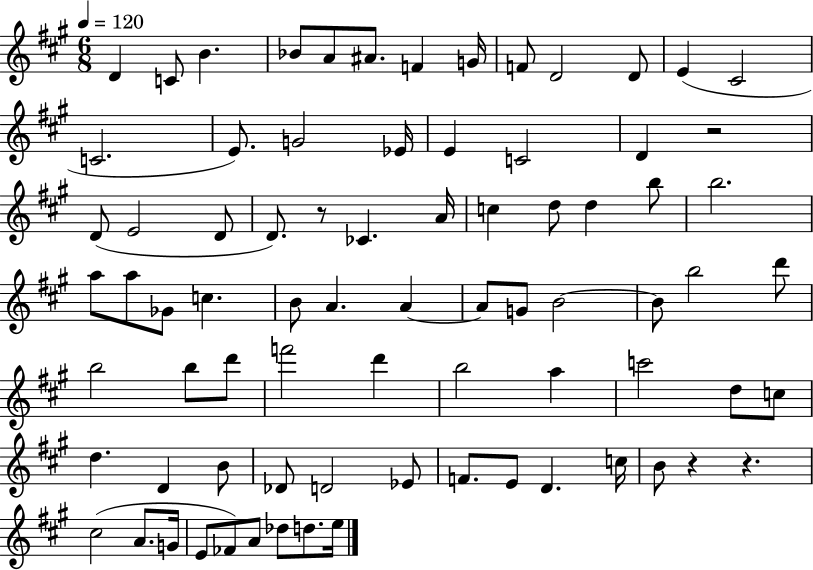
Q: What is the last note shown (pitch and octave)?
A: E5